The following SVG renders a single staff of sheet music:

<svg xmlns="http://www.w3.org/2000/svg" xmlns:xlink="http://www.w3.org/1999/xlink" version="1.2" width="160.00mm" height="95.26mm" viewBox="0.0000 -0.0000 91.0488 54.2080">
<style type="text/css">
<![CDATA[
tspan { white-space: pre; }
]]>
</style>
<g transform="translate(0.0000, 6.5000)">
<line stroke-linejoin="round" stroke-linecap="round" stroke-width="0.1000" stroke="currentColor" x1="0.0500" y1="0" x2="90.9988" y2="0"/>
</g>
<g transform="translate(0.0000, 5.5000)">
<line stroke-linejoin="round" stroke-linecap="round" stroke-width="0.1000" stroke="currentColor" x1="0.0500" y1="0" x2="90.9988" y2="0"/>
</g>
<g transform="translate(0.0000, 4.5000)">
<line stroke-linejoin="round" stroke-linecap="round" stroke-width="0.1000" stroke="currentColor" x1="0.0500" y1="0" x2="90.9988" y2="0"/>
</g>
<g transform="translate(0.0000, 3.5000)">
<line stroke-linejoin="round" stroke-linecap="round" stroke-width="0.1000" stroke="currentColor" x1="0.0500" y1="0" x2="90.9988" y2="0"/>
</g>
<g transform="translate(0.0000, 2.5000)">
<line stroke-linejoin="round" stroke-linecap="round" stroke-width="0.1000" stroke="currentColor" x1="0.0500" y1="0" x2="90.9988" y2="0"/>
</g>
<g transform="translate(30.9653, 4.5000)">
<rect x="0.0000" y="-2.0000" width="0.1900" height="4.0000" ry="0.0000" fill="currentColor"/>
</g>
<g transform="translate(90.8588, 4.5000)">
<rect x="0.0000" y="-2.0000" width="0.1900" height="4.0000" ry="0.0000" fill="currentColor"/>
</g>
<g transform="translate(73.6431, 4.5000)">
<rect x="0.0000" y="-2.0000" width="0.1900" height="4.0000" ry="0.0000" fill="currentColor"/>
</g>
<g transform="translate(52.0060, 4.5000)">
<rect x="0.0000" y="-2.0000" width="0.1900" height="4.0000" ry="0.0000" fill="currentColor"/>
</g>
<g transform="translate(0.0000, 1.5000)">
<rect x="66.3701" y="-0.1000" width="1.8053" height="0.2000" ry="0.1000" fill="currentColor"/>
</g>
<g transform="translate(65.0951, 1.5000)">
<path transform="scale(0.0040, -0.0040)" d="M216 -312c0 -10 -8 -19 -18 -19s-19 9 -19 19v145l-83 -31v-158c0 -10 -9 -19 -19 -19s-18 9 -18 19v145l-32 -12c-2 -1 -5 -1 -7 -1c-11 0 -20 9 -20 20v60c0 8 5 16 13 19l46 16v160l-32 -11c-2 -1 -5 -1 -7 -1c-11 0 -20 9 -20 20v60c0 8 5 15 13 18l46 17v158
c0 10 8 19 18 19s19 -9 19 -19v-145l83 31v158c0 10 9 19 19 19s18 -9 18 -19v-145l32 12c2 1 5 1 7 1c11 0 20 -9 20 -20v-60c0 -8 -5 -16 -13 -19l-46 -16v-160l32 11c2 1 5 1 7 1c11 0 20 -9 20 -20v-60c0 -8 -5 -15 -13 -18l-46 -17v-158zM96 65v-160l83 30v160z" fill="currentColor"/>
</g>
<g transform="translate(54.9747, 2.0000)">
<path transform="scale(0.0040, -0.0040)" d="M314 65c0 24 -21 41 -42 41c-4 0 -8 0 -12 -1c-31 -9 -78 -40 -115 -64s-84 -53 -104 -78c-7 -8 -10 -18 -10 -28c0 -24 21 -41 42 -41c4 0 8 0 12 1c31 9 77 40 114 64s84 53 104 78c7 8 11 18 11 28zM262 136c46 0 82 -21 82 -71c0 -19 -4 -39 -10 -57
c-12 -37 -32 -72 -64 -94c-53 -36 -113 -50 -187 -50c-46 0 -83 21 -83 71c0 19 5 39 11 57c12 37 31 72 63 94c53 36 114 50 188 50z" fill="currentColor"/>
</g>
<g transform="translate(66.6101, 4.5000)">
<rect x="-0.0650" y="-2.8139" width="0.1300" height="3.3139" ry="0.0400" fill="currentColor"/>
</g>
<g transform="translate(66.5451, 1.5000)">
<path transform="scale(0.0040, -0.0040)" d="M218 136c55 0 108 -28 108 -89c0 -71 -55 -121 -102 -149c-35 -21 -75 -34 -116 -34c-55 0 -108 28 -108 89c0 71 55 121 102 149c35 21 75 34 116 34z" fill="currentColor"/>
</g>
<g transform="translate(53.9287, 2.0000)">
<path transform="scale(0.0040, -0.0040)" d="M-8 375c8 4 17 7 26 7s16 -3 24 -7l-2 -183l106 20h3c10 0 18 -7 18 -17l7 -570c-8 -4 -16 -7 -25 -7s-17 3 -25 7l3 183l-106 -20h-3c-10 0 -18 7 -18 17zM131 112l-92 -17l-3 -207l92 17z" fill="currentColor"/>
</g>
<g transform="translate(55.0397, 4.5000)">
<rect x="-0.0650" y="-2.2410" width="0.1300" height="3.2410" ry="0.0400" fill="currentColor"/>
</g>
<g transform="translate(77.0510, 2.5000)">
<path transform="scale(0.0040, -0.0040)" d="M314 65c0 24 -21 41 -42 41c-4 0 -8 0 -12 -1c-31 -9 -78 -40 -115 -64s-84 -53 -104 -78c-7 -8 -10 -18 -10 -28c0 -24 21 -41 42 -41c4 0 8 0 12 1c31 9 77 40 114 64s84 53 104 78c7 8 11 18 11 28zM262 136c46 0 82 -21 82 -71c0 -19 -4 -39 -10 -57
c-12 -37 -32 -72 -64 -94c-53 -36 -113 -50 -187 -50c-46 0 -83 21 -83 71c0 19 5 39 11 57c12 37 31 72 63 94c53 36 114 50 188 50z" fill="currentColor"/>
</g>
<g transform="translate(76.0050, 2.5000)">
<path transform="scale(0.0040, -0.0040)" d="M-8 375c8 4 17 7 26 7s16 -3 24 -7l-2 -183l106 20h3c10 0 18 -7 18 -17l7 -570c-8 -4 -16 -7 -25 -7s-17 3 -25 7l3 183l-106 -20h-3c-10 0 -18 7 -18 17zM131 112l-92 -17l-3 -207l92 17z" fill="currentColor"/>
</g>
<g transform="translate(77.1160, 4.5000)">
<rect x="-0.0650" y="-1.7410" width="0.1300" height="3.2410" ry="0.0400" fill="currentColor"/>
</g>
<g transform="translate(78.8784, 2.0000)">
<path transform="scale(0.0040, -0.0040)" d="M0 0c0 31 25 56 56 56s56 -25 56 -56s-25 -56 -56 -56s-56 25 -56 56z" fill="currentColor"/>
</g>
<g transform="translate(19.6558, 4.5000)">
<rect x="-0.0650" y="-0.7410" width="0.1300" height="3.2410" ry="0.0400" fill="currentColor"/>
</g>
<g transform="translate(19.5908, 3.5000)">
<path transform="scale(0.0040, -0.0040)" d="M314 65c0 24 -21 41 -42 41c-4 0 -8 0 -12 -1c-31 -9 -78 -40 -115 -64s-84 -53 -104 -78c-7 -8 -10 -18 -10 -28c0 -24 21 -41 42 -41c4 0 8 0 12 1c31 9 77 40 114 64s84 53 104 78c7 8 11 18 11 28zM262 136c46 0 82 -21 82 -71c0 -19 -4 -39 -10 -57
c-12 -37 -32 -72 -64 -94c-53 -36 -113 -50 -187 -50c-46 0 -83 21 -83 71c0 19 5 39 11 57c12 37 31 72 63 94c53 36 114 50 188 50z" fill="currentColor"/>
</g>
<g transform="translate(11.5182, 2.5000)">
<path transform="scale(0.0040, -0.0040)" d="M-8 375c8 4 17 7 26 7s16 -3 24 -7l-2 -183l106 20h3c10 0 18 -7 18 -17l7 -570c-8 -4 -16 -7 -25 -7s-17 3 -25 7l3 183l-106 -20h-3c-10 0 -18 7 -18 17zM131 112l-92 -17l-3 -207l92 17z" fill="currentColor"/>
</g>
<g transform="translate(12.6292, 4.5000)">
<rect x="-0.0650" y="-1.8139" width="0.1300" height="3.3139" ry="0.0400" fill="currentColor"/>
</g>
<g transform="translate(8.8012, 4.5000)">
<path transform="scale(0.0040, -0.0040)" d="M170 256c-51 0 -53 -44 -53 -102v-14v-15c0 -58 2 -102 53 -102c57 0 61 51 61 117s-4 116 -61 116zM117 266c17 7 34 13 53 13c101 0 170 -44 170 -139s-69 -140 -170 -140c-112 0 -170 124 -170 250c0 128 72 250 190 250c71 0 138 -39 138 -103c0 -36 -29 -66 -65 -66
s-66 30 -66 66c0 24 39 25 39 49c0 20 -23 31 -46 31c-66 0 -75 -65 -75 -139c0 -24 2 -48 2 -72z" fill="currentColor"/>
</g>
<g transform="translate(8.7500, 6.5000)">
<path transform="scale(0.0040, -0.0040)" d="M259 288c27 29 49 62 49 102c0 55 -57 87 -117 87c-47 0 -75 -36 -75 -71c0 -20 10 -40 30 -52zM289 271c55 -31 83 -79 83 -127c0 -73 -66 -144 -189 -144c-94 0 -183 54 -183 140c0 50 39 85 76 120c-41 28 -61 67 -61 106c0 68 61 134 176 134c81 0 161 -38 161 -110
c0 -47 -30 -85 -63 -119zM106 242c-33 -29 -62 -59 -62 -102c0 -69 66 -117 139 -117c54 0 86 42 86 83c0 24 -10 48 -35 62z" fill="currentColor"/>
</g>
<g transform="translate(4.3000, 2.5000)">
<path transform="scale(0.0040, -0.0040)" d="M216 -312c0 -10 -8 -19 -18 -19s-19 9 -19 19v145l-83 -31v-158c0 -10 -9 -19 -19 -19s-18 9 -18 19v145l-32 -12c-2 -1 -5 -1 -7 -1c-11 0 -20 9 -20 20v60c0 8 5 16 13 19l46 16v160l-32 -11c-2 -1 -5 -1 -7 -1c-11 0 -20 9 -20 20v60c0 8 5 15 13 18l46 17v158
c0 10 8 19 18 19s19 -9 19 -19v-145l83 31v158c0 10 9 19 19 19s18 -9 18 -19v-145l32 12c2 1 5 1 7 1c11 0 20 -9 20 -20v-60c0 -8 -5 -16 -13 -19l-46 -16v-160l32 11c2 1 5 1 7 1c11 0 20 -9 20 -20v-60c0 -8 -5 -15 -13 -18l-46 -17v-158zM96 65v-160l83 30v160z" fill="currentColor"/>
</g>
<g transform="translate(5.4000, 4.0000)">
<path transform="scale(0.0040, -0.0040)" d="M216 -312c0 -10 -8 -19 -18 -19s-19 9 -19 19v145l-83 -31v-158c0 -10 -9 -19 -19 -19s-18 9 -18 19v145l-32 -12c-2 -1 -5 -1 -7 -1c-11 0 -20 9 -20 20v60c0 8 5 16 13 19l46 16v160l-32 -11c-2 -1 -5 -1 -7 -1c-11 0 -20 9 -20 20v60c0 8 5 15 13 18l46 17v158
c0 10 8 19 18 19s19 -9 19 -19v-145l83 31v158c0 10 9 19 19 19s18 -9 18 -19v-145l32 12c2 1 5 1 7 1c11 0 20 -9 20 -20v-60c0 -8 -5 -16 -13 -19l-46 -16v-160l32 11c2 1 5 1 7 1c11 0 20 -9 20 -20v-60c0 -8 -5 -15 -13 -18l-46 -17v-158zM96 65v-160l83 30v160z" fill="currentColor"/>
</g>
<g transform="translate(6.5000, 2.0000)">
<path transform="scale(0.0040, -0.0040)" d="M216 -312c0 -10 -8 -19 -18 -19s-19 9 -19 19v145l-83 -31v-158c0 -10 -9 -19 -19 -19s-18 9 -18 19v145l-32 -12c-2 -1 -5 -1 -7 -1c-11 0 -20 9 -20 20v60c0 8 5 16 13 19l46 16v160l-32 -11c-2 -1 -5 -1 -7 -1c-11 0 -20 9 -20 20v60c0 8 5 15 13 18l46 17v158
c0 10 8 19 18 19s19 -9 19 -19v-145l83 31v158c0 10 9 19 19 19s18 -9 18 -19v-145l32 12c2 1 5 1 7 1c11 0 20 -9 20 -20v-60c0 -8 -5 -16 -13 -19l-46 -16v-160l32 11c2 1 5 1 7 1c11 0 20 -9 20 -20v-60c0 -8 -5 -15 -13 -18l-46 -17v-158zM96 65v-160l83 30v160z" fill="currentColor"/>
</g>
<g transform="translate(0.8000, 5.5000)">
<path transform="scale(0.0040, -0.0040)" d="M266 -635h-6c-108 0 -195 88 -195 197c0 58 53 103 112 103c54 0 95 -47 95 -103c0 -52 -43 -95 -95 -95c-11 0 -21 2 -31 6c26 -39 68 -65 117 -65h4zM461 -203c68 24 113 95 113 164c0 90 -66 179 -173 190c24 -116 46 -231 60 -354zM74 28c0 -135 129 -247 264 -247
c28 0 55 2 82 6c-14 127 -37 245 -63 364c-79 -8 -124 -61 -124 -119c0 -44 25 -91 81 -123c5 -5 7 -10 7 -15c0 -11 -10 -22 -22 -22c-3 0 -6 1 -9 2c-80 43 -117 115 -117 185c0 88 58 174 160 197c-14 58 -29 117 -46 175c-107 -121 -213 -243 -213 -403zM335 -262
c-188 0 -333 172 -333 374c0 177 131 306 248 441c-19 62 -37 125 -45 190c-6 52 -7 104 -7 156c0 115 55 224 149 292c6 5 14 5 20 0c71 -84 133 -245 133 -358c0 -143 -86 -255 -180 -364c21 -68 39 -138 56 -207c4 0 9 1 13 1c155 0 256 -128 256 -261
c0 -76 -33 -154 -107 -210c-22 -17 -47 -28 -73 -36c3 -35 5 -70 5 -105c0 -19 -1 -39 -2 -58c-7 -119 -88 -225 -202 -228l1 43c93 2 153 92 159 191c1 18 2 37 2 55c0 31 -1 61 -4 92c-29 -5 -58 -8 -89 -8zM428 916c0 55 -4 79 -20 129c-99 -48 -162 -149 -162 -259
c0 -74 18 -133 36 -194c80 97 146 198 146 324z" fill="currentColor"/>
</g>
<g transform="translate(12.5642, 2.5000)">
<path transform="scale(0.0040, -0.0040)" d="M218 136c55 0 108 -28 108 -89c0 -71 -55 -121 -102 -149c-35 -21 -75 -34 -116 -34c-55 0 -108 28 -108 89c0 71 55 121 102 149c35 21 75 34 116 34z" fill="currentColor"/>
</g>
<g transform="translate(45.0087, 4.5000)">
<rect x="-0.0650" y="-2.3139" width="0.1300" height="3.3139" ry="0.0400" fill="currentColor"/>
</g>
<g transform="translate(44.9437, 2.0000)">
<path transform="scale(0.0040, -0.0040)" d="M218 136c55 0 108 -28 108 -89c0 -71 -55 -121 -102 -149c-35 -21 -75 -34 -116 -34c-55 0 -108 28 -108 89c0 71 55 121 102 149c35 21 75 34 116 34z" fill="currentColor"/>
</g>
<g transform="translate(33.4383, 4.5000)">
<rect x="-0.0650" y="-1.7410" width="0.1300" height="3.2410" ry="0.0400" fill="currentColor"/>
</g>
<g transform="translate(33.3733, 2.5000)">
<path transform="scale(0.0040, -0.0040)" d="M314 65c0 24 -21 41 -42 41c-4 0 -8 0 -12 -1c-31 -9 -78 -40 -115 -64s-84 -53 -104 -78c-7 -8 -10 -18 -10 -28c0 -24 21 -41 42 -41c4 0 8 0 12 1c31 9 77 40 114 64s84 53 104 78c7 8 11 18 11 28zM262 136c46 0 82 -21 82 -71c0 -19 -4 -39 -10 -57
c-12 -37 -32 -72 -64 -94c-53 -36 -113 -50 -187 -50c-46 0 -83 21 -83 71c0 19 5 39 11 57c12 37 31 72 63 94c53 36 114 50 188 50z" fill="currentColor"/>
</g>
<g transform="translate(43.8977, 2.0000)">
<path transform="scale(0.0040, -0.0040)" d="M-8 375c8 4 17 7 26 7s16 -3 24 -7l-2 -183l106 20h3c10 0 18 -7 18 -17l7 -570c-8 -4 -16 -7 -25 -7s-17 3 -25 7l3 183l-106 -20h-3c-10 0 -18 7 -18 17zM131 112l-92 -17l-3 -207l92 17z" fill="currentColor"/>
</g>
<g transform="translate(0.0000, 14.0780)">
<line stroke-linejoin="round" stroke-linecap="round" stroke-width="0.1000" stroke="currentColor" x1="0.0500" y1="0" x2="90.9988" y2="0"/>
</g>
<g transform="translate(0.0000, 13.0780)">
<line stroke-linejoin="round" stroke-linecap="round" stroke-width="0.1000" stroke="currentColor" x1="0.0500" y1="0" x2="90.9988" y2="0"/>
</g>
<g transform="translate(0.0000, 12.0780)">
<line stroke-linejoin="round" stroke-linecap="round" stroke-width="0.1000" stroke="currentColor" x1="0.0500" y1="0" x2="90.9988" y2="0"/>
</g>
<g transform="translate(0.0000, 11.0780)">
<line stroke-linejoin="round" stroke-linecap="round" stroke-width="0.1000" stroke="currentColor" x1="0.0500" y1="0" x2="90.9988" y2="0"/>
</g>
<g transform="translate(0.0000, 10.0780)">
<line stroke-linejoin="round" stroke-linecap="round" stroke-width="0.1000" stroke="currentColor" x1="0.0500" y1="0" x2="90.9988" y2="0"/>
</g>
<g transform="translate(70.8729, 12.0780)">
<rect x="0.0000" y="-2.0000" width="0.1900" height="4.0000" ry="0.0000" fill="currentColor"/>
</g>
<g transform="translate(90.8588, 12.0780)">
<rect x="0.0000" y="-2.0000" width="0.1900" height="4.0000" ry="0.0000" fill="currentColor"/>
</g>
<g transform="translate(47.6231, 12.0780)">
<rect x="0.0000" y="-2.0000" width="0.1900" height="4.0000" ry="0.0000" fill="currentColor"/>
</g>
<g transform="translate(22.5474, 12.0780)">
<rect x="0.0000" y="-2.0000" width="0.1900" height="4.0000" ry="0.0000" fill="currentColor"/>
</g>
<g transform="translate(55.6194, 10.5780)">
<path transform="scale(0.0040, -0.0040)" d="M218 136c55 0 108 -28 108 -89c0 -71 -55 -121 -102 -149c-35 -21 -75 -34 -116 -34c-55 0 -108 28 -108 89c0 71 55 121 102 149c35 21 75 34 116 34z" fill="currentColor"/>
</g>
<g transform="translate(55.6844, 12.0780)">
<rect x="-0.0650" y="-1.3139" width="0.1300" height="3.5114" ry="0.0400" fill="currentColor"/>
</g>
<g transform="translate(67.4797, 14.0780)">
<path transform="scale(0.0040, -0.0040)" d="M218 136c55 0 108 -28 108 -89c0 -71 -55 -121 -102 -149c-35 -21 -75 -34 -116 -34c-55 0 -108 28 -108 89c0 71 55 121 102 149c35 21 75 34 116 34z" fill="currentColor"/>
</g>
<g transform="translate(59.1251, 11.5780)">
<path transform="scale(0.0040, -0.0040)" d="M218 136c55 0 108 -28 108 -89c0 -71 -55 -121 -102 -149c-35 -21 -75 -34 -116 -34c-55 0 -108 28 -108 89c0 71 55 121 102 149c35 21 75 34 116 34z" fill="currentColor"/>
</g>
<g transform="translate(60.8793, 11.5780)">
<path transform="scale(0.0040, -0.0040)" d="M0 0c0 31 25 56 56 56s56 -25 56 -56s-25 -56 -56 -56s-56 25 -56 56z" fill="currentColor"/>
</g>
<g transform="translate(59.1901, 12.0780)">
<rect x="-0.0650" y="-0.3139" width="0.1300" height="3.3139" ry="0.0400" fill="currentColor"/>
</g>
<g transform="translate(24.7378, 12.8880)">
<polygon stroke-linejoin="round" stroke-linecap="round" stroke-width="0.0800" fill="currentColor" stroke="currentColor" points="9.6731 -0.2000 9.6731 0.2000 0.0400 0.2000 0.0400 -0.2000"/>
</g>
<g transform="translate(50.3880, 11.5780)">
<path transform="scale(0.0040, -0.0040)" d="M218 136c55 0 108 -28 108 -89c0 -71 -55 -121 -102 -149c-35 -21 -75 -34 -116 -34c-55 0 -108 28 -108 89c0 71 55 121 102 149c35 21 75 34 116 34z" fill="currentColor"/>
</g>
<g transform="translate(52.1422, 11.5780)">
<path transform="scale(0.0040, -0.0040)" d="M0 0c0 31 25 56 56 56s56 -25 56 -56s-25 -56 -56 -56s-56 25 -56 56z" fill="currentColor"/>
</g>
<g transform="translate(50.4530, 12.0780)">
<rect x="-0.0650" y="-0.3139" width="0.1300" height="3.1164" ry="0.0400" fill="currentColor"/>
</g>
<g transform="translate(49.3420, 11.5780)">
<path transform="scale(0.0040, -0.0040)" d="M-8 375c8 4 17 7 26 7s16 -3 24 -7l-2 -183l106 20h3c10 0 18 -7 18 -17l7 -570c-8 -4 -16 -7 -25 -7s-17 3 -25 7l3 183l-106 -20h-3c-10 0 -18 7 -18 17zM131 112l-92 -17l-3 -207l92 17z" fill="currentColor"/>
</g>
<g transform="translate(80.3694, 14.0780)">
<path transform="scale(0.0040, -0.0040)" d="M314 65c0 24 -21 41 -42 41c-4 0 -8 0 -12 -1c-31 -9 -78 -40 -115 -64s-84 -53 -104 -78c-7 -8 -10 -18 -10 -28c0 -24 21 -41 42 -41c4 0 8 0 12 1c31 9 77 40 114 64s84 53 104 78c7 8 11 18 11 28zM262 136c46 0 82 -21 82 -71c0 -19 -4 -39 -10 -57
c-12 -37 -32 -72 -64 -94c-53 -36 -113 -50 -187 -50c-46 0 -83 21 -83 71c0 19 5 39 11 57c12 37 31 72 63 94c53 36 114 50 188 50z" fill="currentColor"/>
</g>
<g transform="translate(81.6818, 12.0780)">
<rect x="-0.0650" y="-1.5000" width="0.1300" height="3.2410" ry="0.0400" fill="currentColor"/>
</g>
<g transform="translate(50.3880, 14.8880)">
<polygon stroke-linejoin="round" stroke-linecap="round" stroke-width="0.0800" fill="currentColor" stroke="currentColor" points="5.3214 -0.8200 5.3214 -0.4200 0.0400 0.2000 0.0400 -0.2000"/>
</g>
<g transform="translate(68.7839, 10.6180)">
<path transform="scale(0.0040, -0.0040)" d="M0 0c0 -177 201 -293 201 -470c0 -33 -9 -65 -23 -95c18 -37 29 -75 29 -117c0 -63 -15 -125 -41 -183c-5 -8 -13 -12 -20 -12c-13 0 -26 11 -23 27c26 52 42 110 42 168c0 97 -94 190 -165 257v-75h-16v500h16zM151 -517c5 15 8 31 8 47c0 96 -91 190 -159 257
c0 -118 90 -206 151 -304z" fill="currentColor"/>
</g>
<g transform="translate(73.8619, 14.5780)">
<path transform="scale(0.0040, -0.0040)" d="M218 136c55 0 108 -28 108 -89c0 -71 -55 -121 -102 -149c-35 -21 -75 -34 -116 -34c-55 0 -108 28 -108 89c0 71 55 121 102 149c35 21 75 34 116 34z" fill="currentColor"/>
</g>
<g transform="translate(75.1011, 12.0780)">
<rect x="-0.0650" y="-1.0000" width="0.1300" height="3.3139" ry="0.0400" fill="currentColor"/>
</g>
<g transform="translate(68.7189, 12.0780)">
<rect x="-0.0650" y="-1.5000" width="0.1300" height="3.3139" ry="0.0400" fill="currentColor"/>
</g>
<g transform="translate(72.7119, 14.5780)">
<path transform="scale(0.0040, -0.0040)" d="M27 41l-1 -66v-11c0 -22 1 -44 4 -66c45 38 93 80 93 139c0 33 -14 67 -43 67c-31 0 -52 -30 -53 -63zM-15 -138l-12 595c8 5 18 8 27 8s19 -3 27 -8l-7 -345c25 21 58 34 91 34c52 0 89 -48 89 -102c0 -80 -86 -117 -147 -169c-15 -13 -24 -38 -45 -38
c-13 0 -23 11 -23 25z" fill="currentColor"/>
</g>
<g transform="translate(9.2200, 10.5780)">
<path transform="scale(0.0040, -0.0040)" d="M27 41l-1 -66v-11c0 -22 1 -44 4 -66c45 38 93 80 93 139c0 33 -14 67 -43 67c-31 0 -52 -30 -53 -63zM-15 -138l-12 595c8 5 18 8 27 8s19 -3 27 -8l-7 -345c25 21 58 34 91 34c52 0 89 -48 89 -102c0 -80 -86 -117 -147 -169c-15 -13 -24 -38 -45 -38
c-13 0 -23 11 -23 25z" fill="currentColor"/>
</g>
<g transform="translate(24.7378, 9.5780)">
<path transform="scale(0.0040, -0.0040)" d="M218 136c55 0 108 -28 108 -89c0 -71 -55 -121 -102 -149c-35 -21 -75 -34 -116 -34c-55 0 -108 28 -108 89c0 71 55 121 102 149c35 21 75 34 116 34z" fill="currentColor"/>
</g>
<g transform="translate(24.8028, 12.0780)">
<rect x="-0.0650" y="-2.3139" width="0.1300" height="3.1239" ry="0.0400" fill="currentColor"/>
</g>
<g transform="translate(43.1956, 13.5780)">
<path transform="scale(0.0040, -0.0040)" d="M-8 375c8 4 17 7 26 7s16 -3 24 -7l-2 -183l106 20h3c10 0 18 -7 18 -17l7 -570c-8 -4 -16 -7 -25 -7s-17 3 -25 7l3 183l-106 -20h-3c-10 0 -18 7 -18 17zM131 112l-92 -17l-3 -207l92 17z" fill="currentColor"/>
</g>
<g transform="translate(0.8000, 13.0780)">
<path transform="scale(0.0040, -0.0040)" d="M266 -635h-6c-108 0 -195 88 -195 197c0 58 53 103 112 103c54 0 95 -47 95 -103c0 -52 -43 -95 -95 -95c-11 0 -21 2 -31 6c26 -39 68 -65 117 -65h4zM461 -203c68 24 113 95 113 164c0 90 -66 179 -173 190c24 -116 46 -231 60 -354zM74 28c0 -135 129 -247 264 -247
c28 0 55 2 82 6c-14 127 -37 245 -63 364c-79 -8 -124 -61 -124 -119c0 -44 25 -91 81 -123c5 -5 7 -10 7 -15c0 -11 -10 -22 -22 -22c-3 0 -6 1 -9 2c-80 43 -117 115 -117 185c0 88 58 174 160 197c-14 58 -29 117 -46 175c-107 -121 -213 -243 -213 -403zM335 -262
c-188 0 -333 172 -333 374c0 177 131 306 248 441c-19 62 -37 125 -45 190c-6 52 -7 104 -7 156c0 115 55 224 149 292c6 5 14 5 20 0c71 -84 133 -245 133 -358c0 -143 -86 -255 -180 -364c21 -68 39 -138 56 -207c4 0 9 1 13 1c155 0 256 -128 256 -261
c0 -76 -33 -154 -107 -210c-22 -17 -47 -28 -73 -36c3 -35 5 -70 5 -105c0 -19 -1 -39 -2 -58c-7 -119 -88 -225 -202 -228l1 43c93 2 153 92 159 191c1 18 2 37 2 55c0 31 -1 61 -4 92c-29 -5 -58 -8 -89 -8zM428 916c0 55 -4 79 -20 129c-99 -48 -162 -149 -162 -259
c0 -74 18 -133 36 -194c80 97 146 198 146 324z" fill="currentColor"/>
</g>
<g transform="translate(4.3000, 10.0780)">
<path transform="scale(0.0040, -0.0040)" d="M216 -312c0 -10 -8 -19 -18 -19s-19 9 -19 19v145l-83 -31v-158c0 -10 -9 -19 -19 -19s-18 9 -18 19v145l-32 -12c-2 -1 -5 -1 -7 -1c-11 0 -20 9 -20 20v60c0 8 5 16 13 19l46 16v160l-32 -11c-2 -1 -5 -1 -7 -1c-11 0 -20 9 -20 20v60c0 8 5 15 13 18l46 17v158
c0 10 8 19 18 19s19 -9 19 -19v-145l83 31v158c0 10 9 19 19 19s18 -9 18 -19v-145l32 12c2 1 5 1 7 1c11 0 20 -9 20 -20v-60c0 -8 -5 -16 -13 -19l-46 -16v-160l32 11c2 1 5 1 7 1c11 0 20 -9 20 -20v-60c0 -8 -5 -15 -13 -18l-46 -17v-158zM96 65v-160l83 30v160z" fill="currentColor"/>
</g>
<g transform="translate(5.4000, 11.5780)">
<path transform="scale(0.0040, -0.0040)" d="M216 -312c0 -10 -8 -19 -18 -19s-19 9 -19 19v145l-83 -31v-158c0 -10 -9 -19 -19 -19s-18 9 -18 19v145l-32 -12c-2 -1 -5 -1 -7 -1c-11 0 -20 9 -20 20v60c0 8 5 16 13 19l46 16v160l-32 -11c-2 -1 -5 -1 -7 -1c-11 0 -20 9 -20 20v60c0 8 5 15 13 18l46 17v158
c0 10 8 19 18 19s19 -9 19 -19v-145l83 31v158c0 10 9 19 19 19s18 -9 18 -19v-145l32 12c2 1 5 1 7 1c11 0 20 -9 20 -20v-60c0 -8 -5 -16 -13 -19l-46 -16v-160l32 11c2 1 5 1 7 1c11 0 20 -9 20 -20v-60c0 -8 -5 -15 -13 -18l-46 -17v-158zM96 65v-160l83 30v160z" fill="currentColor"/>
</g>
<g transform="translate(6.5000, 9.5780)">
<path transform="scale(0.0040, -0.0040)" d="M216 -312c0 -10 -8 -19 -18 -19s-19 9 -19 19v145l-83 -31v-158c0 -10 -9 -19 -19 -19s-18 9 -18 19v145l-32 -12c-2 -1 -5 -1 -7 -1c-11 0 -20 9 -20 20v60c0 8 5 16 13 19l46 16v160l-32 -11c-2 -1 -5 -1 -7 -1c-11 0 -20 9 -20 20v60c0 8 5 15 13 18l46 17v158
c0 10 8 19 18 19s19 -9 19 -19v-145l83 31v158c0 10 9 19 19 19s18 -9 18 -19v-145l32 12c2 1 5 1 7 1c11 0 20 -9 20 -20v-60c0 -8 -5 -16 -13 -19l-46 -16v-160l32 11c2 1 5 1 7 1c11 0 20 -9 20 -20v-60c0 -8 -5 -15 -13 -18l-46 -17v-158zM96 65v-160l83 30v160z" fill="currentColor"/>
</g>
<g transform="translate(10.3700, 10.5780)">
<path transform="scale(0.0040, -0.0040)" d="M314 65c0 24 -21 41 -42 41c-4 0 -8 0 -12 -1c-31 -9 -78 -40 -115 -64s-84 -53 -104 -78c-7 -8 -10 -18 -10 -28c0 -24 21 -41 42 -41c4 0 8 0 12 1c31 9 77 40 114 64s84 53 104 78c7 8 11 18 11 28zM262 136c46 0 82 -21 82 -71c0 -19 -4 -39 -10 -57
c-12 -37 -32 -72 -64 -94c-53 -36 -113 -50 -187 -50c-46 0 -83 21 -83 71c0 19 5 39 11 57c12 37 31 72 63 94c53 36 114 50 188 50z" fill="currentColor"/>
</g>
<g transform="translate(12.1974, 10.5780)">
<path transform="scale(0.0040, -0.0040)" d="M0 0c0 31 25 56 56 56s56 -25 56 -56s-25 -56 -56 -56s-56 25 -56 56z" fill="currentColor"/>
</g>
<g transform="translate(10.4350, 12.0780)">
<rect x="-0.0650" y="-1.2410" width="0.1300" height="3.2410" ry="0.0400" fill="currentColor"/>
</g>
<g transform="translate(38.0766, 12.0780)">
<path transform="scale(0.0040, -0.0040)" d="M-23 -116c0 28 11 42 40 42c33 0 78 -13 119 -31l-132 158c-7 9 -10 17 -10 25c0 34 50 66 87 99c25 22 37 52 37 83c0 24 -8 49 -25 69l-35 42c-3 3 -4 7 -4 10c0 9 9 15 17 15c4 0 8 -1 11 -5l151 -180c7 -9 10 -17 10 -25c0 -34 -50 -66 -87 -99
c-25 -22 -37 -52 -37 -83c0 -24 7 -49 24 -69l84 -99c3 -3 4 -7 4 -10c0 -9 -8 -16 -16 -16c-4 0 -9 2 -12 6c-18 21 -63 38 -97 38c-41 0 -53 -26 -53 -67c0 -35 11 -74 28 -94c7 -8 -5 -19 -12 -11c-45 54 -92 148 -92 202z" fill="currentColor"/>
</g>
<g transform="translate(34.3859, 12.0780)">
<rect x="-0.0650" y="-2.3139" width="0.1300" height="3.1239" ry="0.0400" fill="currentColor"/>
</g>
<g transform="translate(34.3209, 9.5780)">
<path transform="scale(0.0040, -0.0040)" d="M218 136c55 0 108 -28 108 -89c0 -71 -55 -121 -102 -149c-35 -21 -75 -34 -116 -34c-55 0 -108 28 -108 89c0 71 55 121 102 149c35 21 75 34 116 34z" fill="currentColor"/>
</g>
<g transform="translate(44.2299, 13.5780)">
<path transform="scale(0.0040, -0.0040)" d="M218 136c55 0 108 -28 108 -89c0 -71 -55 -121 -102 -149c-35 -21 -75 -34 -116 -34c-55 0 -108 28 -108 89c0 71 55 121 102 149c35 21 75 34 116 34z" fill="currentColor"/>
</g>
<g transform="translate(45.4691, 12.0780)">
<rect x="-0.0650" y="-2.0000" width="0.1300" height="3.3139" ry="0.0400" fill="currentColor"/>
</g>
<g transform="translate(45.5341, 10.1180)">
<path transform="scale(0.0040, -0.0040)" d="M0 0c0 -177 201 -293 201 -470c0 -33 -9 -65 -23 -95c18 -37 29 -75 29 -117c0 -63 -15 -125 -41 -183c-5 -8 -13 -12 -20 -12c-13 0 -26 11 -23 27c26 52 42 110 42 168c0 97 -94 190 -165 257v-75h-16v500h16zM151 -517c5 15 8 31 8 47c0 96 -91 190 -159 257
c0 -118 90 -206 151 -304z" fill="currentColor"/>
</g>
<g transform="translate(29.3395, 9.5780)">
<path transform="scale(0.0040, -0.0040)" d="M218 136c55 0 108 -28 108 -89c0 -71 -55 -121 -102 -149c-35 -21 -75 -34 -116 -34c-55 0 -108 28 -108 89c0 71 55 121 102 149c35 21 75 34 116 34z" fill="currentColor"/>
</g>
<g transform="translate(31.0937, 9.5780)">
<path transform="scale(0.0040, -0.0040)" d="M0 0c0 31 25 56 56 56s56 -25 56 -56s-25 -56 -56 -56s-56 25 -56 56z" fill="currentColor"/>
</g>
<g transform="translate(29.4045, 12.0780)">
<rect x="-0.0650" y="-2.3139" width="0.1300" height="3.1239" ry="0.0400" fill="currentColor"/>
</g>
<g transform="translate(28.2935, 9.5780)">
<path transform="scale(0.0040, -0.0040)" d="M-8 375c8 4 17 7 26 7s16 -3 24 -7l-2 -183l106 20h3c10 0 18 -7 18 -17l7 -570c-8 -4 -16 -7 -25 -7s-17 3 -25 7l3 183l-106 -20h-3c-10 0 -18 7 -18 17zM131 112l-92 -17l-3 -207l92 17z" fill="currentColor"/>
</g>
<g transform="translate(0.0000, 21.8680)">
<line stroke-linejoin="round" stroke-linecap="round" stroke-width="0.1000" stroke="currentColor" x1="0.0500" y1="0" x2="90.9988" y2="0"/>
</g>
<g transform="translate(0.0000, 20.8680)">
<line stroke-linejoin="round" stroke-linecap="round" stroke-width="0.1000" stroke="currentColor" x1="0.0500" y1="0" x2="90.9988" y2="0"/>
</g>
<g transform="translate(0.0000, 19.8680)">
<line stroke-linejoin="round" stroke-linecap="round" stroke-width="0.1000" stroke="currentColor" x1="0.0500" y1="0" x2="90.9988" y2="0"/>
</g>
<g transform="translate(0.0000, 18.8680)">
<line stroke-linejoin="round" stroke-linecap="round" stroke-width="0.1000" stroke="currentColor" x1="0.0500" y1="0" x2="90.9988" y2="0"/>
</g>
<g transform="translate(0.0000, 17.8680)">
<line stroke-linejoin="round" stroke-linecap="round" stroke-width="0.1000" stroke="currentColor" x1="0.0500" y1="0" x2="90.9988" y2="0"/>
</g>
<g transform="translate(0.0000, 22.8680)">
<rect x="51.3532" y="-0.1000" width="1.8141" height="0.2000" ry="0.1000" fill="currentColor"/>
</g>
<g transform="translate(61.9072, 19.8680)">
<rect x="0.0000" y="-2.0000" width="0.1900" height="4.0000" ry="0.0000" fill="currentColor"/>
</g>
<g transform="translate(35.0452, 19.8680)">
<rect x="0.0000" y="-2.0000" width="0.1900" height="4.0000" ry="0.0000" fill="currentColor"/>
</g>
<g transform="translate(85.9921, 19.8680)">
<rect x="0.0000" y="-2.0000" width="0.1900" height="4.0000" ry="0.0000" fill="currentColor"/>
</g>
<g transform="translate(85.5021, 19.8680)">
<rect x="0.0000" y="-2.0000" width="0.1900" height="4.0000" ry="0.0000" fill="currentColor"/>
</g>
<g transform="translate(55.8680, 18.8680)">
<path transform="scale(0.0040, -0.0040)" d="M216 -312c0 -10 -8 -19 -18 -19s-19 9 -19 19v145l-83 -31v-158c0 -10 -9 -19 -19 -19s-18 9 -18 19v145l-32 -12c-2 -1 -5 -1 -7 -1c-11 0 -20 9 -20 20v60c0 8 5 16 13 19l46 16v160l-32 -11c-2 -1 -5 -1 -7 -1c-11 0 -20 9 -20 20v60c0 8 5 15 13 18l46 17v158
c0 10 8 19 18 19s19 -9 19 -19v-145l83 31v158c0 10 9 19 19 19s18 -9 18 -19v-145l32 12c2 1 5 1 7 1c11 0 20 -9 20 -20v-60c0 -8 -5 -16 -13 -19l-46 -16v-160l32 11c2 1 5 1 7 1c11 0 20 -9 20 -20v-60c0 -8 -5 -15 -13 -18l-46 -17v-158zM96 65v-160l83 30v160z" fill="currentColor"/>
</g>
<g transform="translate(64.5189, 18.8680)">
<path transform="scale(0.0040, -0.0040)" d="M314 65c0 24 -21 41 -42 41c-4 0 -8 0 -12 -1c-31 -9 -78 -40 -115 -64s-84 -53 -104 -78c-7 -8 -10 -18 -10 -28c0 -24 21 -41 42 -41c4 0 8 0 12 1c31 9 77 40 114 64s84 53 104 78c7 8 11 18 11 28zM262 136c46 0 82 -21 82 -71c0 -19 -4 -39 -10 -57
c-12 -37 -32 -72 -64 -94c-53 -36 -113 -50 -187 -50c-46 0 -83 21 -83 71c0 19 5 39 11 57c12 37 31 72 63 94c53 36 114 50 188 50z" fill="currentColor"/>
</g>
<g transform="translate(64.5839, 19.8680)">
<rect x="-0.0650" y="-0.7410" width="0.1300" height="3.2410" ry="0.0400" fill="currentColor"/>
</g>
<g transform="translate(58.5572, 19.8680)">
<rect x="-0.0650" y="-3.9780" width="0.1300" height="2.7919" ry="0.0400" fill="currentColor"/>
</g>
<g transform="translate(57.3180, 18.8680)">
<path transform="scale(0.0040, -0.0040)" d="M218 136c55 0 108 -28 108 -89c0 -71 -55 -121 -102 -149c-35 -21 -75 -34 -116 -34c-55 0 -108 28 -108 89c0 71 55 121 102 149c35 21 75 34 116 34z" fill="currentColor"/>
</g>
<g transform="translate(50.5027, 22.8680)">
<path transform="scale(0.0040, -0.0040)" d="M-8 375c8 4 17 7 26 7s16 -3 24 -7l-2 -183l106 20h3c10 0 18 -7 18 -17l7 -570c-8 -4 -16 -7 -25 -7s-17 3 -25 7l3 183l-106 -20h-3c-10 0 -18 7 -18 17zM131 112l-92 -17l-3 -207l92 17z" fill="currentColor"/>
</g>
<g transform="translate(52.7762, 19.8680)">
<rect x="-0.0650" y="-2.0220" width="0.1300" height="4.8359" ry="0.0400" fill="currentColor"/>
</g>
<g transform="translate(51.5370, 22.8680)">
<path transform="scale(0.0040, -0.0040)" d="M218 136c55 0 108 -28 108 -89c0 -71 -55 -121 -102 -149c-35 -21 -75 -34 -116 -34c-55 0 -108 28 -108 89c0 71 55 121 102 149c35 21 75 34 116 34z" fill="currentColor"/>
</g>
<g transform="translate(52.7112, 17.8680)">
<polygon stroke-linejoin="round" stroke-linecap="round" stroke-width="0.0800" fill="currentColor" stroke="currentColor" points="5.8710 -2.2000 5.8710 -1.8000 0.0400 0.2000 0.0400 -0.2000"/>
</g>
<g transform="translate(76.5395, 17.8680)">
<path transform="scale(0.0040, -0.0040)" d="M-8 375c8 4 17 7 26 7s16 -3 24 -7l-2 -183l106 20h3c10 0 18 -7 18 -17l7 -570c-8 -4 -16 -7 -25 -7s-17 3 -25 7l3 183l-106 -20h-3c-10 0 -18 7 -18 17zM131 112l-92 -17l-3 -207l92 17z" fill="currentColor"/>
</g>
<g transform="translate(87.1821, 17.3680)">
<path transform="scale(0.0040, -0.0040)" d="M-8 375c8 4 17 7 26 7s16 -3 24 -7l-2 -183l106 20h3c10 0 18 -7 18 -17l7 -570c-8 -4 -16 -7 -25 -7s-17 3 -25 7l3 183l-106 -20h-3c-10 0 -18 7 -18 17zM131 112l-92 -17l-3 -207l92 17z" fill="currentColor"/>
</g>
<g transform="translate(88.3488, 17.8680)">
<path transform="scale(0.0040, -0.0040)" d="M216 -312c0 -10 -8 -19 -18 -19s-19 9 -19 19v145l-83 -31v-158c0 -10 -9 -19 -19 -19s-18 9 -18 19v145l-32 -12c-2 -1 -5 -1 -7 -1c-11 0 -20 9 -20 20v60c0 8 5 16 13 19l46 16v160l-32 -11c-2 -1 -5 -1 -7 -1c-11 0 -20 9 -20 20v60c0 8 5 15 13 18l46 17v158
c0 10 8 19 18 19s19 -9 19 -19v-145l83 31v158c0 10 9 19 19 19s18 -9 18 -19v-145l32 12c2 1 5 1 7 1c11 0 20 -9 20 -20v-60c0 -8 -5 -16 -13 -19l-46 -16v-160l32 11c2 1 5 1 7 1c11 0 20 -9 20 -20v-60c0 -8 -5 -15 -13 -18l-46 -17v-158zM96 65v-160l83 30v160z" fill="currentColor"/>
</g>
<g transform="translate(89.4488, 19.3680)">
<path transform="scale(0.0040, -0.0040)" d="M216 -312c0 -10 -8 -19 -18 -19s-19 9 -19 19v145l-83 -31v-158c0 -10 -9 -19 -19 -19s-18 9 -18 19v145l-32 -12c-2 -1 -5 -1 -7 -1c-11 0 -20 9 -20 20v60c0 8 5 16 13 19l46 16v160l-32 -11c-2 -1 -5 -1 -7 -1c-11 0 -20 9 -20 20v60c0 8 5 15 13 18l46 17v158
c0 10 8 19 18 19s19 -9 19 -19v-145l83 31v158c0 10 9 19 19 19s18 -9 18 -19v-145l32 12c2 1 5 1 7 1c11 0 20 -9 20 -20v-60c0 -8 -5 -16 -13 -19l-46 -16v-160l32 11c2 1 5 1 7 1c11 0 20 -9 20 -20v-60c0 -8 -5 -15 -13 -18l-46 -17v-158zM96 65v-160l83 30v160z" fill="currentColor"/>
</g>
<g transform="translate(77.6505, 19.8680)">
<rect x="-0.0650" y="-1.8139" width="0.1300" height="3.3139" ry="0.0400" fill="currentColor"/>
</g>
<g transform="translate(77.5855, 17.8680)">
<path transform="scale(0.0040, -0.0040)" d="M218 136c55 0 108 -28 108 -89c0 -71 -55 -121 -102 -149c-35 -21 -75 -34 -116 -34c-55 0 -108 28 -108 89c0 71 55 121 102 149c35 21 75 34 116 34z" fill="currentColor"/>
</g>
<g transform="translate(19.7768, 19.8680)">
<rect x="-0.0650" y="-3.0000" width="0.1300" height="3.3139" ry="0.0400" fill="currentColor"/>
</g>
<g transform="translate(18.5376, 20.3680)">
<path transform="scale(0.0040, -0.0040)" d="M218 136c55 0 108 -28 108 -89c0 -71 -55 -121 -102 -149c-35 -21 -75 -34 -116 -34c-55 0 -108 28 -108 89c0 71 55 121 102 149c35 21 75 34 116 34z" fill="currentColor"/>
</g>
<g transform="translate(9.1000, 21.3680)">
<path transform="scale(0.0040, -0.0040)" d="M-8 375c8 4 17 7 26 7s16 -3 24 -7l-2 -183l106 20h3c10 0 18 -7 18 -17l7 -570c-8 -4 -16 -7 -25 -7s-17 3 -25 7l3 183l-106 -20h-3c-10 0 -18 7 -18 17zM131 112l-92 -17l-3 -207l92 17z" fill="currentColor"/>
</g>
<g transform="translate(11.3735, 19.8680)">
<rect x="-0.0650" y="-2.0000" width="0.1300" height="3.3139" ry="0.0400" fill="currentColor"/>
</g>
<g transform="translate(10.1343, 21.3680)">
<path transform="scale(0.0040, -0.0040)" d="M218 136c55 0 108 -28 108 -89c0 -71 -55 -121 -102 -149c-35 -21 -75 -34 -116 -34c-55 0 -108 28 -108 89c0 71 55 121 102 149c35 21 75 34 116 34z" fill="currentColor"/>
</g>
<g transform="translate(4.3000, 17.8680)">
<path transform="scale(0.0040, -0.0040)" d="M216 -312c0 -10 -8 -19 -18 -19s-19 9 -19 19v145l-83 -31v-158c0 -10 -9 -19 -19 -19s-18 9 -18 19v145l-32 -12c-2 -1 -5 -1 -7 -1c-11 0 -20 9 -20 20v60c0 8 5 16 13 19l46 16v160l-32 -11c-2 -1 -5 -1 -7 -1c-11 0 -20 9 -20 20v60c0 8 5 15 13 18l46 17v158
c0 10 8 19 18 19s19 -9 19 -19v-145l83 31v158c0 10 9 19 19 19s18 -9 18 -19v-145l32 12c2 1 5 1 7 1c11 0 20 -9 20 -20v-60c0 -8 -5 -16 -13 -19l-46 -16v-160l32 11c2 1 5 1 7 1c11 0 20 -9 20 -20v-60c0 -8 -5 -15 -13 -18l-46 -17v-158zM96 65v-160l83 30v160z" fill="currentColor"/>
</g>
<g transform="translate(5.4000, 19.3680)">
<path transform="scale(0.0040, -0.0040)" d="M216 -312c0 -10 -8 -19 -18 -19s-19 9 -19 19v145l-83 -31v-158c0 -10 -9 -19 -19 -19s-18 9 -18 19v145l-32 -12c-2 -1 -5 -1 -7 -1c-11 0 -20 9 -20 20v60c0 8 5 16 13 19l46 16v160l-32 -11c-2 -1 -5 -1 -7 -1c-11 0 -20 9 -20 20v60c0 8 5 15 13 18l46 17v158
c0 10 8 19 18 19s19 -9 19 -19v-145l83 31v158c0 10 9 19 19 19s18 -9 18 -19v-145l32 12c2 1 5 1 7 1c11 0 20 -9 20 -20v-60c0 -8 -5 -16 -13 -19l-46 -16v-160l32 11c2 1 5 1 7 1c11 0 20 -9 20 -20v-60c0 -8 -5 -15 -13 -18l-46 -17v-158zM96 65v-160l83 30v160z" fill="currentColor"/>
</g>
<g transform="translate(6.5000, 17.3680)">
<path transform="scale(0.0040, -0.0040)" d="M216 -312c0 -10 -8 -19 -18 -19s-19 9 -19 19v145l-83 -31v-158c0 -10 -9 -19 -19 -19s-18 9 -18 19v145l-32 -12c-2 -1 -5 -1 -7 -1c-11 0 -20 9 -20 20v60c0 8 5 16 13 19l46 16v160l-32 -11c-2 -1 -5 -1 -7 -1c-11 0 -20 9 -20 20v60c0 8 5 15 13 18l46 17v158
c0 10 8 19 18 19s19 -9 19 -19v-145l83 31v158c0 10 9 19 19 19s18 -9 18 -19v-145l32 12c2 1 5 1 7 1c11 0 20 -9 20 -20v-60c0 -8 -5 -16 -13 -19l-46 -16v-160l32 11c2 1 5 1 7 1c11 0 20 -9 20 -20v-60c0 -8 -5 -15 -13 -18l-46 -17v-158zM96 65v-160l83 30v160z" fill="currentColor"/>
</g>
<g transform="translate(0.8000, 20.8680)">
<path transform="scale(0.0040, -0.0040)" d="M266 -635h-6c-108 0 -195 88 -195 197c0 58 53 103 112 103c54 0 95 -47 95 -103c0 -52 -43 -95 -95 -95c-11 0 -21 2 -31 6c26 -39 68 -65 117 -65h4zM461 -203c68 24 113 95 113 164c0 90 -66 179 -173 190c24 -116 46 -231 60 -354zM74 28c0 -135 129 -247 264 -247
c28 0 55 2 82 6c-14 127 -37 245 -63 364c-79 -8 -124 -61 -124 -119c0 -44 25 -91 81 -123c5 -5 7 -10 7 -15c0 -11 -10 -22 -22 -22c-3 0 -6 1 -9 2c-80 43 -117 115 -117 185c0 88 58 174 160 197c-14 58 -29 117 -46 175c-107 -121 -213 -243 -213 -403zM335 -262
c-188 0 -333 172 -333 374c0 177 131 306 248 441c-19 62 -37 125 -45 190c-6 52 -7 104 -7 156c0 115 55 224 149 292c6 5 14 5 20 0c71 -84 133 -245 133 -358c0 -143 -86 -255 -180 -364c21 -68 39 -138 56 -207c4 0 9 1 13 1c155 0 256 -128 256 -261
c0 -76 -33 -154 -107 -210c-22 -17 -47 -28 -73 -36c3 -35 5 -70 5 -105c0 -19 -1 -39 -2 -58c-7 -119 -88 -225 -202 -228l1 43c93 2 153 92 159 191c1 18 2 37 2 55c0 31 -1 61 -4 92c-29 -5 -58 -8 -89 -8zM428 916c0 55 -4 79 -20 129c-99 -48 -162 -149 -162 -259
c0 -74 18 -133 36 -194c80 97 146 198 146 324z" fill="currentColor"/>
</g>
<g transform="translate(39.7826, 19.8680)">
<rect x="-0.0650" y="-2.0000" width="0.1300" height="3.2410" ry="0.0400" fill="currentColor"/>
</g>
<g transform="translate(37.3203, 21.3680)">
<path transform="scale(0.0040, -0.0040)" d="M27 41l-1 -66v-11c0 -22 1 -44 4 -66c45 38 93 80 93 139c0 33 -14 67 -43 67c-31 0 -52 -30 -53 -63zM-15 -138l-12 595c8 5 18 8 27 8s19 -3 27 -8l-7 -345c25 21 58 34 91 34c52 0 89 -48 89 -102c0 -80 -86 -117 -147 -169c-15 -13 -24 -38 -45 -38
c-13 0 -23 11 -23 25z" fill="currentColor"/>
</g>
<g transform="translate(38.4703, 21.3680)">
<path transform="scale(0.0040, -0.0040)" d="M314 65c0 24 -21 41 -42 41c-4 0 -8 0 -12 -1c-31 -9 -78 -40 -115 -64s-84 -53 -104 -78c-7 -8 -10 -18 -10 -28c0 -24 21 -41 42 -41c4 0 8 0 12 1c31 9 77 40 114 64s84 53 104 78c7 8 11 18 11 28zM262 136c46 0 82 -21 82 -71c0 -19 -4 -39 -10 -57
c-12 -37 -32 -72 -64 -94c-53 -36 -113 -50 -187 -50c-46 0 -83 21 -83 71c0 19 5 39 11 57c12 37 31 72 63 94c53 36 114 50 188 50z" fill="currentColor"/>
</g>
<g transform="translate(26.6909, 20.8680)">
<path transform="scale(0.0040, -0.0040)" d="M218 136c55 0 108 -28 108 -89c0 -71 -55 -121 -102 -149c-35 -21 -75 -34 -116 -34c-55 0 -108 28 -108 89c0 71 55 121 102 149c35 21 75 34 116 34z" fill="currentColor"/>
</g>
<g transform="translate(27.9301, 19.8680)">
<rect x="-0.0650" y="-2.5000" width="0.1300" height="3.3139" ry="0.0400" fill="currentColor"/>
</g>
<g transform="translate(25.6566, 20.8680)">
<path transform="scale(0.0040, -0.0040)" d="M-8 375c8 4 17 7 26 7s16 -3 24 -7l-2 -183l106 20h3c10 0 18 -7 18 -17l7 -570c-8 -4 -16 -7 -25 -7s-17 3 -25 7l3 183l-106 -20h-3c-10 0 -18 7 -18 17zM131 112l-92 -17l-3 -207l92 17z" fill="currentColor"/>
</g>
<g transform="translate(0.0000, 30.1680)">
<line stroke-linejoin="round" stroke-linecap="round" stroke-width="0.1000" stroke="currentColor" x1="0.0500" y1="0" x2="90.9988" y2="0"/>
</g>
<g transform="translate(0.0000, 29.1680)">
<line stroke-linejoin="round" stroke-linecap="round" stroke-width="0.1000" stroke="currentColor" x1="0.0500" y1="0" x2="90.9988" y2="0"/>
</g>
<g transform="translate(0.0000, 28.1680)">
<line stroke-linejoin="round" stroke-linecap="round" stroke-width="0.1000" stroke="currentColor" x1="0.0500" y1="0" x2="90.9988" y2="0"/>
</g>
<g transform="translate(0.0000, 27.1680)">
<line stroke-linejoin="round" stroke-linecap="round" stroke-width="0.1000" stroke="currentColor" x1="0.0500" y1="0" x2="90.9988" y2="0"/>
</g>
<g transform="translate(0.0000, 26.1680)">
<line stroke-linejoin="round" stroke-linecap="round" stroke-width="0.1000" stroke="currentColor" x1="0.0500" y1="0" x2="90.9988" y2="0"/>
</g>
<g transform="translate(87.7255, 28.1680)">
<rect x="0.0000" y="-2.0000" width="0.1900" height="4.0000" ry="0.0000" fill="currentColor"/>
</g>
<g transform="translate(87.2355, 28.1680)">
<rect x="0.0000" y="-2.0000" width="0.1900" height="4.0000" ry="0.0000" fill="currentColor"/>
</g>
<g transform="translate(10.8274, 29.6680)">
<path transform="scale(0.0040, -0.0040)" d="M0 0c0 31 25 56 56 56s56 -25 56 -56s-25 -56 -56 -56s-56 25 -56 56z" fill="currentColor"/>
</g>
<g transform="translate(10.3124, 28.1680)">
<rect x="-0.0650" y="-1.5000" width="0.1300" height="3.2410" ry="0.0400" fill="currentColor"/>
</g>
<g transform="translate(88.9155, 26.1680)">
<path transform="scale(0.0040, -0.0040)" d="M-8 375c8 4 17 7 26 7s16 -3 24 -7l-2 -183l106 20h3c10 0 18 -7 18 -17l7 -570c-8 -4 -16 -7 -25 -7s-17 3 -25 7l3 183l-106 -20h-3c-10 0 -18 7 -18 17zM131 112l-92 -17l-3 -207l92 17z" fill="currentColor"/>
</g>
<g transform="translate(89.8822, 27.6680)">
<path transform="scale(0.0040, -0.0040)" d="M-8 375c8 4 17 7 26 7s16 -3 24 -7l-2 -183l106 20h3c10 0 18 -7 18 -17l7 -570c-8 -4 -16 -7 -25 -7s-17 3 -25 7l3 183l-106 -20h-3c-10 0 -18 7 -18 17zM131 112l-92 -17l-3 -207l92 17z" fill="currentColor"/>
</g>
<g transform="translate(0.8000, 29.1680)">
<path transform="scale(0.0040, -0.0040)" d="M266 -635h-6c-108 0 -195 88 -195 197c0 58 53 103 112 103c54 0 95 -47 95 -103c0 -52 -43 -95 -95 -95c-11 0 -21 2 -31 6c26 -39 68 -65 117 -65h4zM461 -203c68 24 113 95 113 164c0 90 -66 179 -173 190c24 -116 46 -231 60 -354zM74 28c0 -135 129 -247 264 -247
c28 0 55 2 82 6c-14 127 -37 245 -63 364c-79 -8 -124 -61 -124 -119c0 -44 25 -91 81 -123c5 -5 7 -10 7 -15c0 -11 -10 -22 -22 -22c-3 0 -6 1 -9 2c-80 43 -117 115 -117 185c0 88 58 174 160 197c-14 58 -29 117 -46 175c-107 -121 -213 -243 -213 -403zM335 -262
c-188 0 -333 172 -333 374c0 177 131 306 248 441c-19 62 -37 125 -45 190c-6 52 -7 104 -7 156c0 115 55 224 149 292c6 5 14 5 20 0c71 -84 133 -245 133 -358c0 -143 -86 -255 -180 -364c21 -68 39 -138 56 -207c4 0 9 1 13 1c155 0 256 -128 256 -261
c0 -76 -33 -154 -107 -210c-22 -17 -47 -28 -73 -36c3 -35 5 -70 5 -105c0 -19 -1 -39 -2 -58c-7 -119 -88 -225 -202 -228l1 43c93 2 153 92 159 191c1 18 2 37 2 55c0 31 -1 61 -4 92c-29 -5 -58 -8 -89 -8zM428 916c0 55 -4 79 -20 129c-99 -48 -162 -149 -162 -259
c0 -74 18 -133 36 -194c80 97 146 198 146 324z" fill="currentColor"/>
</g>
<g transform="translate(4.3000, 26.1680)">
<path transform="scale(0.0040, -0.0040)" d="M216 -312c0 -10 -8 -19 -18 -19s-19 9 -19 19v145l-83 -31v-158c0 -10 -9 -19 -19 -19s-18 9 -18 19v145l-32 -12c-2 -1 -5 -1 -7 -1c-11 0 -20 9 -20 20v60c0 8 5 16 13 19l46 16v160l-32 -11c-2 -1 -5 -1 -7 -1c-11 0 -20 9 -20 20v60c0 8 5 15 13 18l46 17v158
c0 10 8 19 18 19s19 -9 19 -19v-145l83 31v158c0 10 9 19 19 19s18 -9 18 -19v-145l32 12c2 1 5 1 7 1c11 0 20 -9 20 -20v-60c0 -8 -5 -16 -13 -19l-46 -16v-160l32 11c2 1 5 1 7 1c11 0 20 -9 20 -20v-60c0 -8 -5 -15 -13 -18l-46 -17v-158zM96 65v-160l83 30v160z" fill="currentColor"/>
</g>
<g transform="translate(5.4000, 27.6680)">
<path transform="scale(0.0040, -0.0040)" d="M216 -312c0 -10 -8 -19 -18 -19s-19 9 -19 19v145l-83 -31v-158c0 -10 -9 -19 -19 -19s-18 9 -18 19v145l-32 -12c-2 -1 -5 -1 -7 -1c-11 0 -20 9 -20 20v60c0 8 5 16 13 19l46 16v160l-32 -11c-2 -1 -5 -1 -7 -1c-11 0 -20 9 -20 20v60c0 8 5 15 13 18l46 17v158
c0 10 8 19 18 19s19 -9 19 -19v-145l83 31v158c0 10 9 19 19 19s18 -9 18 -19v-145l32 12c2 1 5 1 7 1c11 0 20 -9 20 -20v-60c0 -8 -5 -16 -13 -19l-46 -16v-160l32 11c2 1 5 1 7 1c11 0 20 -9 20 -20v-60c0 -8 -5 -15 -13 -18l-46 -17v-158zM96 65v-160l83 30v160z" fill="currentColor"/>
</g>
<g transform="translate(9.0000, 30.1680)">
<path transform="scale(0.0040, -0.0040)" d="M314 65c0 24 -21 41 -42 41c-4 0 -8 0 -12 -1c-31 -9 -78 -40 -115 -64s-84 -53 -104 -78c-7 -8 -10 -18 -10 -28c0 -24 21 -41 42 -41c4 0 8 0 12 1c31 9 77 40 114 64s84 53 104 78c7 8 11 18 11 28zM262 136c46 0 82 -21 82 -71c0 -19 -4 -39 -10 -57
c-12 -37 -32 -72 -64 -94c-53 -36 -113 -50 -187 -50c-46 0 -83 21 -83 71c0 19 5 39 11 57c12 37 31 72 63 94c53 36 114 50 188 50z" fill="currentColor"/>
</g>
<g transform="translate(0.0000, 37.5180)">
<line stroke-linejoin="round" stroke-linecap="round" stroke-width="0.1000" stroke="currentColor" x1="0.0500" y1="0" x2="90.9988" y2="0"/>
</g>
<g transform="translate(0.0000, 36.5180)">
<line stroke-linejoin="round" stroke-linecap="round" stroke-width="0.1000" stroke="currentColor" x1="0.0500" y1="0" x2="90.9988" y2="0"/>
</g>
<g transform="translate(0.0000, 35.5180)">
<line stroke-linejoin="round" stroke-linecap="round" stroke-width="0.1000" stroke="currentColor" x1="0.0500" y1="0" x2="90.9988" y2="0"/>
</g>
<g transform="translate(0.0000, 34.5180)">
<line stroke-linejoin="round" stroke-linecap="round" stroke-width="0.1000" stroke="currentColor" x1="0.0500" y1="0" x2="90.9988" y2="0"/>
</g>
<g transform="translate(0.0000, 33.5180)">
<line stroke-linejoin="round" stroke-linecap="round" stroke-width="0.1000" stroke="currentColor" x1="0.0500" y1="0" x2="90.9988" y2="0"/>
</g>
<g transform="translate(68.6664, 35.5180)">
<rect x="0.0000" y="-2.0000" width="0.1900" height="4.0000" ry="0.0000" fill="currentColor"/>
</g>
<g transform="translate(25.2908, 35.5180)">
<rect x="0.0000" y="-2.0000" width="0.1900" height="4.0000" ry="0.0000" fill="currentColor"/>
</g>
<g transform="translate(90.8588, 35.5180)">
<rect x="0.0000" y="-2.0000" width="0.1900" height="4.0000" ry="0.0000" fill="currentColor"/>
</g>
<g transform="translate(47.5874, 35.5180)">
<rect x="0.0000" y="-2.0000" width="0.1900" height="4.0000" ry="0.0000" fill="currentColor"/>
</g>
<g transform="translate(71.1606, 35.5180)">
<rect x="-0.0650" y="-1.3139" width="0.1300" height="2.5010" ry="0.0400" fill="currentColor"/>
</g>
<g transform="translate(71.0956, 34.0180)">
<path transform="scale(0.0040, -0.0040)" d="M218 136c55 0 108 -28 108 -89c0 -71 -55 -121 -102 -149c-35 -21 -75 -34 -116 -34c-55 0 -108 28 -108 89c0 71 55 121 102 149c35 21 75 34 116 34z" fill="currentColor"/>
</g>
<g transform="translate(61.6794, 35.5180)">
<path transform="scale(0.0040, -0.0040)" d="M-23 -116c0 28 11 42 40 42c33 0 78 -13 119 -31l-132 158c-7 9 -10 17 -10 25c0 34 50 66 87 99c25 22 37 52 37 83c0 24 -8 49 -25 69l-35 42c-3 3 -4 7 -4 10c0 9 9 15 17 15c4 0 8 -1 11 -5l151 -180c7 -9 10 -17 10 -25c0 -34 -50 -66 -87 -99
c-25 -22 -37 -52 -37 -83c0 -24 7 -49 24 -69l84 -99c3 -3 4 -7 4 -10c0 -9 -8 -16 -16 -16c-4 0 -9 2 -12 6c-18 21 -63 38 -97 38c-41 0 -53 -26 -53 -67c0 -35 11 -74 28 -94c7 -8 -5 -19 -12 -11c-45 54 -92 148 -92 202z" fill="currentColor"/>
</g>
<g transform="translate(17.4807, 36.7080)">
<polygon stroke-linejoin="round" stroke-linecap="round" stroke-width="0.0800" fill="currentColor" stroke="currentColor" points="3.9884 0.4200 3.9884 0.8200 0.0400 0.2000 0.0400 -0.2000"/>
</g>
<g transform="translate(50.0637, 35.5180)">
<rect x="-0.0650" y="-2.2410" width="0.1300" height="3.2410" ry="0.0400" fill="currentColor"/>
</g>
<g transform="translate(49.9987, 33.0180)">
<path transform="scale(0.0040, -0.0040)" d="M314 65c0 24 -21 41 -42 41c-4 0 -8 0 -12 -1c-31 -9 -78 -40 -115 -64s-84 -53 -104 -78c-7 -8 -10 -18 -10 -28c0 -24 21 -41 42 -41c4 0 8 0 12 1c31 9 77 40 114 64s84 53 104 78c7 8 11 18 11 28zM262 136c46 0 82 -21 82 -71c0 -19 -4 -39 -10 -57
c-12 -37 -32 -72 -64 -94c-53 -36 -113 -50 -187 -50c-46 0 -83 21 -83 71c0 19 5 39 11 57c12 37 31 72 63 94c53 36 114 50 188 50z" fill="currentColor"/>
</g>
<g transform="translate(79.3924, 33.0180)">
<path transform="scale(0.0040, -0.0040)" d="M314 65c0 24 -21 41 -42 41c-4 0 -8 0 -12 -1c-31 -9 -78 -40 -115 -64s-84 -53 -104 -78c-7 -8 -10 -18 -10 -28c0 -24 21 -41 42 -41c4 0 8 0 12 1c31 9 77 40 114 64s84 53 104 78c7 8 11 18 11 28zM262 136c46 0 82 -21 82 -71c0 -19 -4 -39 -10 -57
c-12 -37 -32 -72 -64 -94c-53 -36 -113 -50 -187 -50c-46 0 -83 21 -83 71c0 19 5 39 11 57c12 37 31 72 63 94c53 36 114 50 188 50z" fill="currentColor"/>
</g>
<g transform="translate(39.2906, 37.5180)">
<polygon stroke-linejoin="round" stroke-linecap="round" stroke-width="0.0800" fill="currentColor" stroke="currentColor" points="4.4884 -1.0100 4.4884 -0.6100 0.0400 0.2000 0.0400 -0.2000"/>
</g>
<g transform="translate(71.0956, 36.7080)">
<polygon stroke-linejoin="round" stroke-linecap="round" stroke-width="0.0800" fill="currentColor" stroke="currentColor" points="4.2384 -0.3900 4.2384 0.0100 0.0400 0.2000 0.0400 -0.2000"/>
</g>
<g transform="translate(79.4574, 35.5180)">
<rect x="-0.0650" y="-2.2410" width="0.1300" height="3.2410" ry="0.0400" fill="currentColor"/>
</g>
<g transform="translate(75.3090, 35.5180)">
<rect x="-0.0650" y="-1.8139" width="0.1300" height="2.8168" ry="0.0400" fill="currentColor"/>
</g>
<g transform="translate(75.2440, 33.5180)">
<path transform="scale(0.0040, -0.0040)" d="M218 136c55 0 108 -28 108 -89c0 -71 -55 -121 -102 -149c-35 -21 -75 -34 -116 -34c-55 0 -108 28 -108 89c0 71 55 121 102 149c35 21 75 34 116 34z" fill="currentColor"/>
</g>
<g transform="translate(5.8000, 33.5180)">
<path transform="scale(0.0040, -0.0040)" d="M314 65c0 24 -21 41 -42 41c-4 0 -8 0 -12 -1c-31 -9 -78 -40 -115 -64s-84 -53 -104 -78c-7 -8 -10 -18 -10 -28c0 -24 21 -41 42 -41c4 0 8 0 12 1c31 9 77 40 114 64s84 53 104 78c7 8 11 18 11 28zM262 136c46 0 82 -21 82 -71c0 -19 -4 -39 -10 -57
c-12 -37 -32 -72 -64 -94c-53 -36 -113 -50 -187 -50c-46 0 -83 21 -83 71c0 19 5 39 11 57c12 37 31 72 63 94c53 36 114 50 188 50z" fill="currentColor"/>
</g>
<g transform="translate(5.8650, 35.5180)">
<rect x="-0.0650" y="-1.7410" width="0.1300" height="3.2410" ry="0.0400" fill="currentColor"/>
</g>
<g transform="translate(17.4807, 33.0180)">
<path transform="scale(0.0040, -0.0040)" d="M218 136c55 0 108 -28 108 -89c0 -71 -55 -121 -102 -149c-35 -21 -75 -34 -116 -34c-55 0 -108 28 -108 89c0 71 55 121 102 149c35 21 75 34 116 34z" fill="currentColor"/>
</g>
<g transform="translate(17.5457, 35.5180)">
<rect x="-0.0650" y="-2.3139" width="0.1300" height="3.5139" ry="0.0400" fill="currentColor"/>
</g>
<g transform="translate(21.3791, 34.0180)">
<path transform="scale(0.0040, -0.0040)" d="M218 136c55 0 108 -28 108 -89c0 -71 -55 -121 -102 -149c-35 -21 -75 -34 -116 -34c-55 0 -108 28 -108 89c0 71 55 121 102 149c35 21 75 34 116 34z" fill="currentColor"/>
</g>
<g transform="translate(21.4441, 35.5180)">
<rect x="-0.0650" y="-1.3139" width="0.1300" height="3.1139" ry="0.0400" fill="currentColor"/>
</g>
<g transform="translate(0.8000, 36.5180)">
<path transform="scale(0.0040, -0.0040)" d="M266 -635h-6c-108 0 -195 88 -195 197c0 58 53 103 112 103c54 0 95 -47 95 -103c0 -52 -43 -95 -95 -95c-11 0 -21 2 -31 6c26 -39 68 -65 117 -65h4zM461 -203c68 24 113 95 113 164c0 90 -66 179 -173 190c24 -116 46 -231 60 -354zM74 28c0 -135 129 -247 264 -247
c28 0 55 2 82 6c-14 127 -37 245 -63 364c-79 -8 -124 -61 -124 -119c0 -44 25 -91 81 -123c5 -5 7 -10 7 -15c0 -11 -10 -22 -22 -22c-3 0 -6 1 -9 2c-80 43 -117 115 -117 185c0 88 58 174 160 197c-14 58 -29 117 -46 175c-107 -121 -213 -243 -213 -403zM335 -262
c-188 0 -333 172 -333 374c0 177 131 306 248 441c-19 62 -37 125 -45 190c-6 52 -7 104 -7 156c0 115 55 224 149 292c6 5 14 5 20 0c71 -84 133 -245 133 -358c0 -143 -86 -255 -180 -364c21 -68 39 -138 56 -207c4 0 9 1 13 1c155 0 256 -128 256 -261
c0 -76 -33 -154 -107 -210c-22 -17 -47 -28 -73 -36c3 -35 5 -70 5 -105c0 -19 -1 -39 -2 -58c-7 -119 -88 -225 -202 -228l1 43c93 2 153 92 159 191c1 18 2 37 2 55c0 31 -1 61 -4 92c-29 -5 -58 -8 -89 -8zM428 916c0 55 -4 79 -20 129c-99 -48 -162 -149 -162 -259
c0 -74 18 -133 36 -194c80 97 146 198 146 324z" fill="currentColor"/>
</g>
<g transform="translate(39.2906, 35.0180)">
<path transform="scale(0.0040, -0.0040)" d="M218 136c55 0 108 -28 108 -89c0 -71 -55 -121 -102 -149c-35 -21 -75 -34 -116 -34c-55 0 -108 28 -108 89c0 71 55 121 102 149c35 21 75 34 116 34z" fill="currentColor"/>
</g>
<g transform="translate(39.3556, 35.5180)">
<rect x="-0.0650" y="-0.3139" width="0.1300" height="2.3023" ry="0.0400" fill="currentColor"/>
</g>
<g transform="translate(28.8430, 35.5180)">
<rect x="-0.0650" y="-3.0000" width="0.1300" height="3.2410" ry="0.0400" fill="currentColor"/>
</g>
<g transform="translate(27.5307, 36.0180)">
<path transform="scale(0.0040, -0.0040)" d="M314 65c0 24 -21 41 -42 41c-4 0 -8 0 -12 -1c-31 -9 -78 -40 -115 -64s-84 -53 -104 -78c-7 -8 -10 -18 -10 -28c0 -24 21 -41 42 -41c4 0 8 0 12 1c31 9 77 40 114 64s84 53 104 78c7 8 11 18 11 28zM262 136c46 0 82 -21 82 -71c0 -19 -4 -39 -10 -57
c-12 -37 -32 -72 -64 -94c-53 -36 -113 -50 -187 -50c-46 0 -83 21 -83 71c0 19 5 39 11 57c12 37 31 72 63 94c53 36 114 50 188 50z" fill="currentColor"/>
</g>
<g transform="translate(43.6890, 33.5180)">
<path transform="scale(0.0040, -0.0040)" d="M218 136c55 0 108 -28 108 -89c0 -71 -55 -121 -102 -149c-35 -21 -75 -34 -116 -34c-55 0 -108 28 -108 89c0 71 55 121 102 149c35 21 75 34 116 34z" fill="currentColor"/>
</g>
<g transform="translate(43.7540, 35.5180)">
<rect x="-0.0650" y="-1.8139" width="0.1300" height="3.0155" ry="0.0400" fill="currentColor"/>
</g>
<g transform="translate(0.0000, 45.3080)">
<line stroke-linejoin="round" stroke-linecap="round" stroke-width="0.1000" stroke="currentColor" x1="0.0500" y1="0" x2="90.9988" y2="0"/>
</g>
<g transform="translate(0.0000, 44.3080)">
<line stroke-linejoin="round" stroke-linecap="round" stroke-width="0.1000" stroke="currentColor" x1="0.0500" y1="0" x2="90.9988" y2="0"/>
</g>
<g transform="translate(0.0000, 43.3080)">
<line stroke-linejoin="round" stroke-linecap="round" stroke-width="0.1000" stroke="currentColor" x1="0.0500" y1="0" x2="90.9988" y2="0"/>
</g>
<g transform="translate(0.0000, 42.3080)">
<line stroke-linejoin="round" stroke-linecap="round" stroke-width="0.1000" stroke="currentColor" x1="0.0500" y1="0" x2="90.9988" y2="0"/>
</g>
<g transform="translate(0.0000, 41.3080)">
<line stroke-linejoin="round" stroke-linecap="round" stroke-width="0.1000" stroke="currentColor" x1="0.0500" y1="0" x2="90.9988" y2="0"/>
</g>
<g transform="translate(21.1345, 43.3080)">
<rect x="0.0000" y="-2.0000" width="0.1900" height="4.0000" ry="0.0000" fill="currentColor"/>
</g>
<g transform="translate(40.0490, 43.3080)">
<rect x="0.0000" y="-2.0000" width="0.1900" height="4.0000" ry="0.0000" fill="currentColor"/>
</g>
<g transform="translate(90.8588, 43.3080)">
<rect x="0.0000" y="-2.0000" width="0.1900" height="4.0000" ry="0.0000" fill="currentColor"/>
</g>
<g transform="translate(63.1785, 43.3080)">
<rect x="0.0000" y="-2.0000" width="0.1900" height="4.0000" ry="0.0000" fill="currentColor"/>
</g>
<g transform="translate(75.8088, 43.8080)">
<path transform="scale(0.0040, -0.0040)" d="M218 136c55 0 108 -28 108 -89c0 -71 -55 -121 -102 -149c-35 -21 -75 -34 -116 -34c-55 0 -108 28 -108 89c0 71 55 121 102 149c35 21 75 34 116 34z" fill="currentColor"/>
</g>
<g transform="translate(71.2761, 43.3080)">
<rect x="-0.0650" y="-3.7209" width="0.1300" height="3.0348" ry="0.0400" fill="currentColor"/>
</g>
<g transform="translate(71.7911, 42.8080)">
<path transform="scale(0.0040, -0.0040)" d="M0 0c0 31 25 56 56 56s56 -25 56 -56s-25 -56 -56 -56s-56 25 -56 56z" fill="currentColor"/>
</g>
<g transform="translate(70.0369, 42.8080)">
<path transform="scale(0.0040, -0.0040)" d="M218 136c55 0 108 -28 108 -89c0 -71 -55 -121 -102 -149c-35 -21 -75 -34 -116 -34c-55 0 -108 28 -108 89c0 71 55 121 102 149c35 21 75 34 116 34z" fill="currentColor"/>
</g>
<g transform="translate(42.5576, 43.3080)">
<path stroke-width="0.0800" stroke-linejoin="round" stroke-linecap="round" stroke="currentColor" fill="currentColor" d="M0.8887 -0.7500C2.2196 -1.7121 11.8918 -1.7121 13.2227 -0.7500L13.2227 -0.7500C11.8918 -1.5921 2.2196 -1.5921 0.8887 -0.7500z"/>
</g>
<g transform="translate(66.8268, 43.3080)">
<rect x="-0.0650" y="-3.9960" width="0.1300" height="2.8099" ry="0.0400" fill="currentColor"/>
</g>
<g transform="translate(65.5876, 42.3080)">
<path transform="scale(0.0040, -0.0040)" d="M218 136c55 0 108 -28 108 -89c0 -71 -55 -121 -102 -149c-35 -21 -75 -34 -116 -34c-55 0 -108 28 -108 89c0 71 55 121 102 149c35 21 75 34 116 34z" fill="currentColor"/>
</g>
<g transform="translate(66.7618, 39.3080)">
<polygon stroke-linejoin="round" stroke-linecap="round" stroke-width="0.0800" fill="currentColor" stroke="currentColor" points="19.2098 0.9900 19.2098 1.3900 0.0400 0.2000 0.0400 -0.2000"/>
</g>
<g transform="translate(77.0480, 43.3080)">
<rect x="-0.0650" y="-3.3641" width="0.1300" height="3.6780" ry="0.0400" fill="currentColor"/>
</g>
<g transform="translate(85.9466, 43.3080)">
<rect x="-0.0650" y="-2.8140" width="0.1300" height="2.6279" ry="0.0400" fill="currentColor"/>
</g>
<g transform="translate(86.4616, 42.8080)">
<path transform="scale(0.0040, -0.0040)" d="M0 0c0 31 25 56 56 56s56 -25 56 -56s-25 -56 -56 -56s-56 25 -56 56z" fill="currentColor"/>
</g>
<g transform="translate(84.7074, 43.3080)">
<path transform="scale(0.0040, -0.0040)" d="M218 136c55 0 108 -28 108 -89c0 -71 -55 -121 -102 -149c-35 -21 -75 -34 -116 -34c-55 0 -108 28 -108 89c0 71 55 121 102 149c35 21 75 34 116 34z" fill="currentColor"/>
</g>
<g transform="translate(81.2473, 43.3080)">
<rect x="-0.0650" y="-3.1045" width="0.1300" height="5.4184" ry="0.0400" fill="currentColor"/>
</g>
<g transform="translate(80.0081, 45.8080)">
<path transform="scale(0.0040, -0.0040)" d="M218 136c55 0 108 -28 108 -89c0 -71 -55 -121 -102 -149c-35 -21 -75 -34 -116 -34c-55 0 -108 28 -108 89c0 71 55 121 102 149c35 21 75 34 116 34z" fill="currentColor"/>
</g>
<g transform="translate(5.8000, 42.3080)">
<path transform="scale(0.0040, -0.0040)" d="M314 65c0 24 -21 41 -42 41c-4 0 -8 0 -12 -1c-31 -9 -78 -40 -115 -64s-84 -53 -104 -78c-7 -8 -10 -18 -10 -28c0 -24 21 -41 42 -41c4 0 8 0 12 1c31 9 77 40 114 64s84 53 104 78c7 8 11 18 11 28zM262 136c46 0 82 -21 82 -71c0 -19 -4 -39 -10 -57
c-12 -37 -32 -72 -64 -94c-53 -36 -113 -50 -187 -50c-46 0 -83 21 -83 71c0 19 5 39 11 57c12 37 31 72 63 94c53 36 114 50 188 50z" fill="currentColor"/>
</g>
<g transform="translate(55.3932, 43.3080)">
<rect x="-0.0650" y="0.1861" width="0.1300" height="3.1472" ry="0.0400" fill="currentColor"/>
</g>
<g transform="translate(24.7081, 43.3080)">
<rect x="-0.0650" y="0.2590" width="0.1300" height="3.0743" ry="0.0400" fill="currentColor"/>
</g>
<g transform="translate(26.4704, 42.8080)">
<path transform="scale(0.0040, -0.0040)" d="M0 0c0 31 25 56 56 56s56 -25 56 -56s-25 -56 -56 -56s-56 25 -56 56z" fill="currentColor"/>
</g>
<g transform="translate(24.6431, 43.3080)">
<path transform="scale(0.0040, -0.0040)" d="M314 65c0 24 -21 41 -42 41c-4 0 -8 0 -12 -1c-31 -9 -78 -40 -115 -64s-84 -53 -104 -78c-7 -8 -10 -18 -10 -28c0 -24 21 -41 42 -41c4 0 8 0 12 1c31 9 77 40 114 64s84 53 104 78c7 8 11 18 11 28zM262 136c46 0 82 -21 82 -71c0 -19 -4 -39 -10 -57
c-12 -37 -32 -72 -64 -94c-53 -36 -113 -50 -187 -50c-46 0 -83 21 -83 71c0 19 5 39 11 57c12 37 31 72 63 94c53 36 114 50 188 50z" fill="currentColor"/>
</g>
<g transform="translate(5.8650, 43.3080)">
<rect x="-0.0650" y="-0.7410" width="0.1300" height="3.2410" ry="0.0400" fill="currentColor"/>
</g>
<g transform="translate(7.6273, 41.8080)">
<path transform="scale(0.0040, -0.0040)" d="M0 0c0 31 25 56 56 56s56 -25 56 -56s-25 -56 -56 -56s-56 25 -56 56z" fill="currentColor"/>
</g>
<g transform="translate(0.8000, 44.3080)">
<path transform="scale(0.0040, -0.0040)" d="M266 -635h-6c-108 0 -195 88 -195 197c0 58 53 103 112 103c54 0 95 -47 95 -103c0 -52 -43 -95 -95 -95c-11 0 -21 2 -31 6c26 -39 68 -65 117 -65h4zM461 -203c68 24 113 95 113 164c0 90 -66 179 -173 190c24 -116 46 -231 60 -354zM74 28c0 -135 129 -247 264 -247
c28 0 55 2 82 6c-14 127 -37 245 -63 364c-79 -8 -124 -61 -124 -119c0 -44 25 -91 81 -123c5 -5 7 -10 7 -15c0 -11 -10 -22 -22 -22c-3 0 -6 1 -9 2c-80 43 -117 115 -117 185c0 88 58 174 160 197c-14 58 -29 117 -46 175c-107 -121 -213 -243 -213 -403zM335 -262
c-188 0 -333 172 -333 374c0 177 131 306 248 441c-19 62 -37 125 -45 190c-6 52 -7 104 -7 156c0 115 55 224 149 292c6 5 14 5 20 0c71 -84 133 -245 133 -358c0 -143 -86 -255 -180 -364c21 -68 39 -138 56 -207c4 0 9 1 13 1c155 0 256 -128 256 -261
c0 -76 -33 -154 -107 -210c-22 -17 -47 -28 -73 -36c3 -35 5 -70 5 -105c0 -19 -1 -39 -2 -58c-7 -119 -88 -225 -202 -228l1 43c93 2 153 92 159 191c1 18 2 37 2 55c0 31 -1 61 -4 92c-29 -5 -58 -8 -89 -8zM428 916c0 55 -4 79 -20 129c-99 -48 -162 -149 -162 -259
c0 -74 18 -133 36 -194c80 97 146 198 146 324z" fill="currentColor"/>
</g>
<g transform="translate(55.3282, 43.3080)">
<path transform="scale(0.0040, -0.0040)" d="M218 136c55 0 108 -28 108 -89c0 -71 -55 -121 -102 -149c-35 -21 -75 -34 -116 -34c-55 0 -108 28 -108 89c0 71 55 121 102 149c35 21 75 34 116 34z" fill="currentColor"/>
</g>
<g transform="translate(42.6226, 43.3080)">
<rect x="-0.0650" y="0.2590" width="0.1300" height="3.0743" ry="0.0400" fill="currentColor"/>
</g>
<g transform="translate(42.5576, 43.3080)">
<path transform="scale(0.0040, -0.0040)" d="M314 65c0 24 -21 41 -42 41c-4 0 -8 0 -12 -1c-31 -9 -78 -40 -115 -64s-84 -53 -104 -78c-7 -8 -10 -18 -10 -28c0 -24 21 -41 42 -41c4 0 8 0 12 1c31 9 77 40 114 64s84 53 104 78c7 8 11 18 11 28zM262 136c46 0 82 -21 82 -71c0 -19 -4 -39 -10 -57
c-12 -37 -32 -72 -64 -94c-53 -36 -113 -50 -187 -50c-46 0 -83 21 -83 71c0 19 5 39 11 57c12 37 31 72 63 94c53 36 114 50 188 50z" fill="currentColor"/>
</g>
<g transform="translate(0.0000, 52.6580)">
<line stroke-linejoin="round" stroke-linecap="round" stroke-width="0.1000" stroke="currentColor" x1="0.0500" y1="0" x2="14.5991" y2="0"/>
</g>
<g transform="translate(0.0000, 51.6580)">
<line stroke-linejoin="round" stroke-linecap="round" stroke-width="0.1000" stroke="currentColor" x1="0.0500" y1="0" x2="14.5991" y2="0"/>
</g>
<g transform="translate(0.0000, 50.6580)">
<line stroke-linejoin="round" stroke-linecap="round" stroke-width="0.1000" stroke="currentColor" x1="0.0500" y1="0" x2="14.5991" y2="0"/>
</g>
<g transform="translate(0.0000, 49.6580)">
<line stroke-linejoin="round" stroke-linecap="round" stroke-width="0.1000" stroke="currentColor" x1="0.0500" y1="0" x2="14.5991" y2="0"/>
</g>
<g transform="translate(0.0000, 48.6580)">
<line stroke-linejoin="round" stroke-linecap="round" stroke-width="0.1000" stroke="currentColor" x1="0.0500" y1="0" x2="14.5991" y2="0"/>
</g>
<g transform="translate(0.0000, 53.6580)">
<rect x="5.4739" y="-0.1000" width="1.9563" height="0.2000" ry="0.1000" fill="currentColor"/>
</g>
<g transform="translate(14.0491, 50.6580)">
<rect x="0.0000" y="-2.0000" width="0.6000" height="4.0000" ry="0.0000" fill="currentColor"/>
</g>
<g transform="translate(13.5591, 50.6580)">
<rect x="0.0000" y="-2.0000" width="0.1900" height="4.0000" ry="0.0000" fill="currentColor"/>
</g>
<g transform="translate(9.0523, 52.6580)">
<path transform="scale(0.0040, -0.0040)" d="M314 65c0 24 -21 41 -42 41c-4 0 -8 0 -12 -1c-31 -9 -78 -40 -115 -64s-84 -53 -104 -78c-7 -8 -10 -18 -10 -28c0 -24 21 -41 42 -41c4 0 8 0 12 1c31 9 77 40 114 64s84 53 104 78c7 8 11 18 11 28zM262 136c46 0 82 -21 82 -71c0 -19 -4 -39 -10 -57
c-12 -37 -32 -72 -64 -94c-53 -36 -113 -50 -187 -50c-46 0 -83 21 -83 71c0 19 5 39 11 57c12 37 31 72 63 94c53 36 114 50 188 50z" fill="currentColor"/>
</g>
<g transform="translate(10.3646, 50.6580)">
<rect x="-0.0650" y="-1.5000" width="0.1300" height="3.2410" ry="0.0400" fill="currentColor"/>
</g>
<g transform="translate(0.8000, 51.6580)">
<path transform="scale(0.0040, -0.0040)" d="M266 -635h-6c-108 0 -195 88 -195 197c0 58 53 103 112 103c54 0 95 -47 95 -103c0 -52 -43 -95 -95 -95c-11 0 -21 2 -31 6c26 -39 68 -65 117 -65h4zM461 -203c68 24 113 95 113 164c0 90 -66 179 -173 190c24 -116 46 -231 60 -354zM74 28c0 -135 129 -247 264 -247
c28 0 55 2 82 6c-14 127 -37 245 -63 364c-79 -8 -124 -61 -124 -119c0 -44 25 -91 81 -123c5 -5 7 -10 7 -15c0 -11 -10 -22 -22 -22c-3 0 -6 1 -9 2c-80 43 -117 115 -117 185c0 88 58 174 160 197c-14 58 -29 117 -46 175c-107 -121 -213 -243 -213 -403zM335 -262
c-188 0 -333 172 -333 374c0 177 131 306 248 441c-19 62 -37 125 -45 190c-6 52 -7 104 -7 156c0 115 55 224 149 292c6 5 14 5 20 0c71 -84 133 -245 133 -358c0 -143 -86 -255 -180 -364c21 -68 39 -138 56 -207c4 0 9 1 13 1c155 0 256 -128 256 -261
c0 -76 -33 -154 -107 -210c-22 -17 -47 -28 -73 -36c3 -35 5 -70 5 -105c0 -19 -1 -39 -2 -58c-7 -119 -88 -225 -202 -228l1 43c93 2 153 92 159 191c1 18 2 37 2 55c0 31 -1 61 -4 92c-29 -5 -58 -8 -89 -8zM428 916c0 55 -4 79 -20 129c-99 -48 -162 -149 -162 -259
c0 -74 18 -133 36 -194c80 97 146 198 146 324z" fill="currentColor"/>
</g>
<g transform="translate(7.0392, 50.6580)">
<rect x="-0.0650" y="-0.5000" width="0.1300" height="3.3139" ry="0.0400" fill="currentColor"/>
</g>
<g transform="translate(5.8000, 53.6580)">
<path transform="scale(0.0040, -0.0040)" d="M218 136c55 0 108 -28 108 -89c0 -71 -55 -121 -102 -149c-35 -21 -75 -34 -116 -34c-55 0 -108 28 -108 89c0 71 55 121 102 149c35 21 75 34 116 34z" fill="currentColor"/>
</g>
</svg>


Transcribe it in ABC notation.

X:1
T:
M:6/8
L:1/8
K:A
=f2 d4 | f4 =g2 | =g4 ^a2 | =f6 |
_e6 | g =g3/2 =g z2 =F/2 | =c3/2 e =c3 E/2 | _D2 E4 |
=F2 A2 =G2 | _F4 =C ^d | d4 =f2 ||
K:D
E6 ||
K:C
f4 g e | A4 c f | g4 z2 | e f g4 |
d6 | B6 | B4- B2 | d c3/2 A D B3/2 |
C2 E4 |]